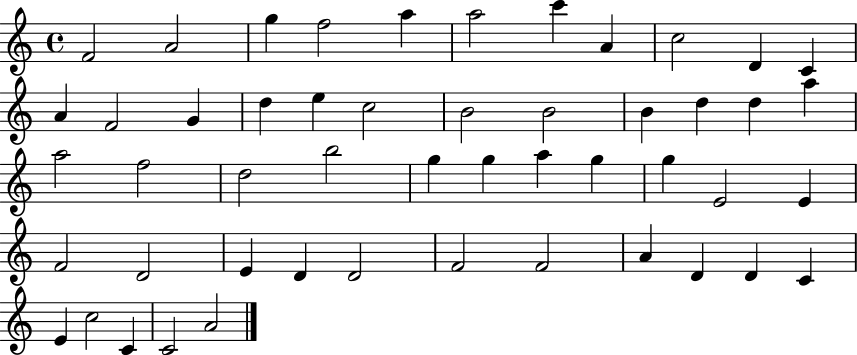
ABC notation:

X:1
T:
M:C
L:1/8
K:C
F4 A4 | g2 f4 a2 | a4 c'2 A2 | c4 D2 C2 |
A2 F4 G2 | d2 e2 c4 | B4 B4 | B2 d2 d2 a2 |
a4 f4 | d4 b4 | g2 g2 a2 g2 | g2 E4 E2 |
F4 D4 | E2 D2 D4 | F4 F4 | A2 D2 D2 C2 |
E2 c4 C2 | C4 A4 |]